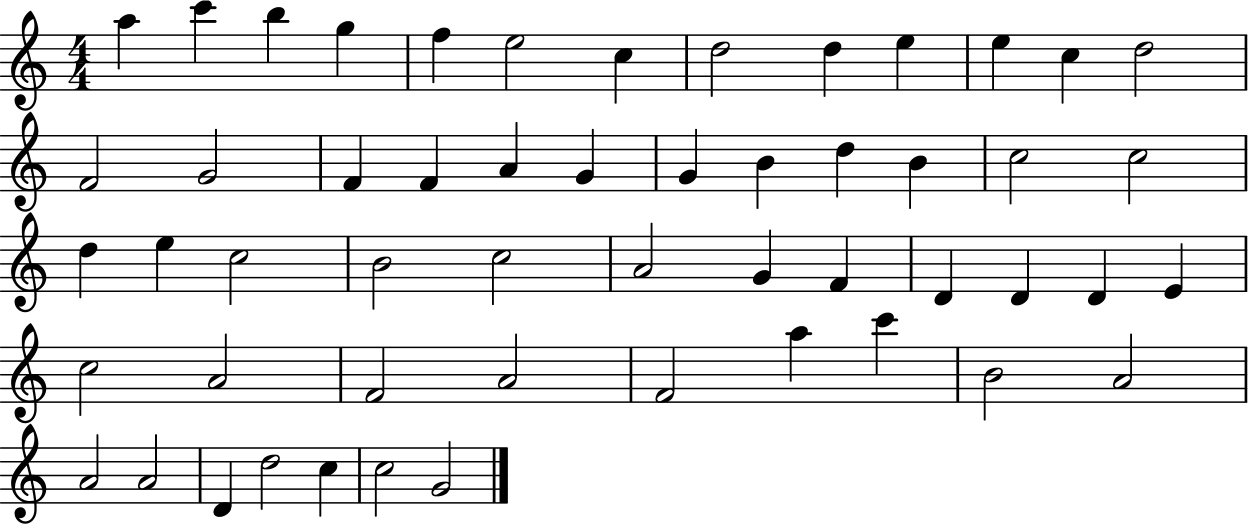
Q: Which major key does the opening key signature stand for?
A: C major